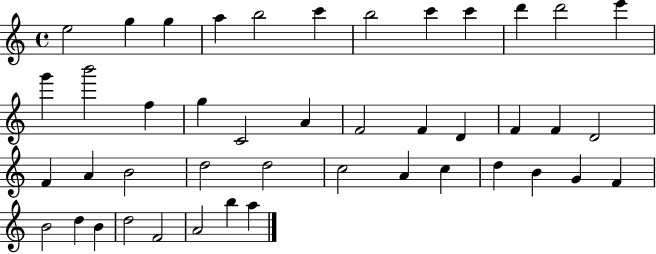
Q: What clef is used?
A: treble